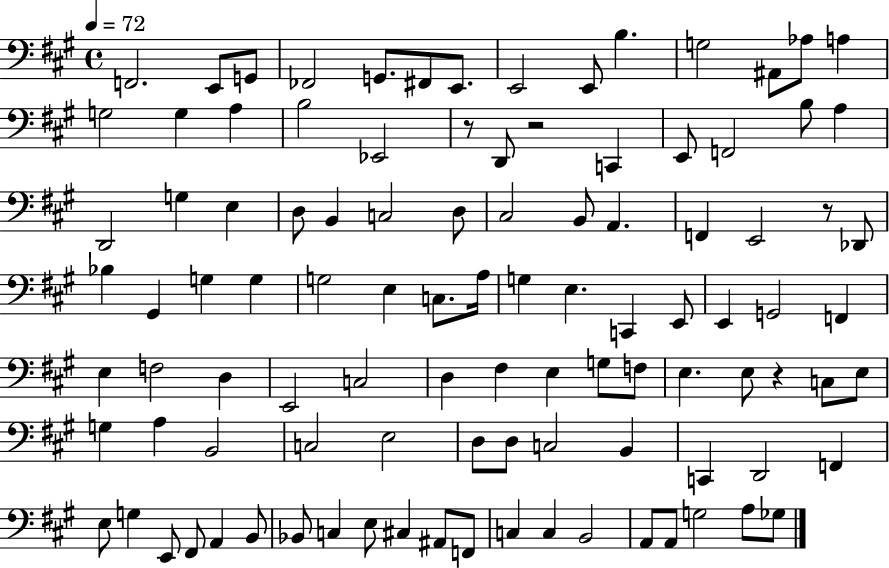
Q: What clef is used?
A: bass